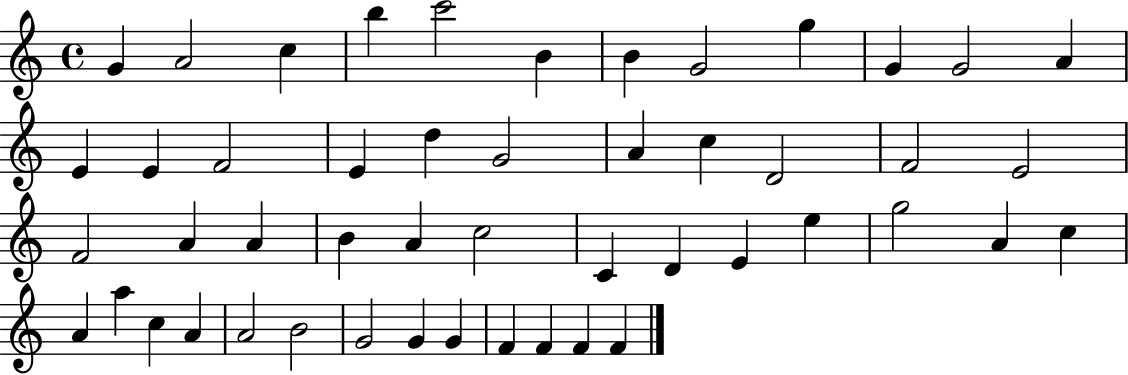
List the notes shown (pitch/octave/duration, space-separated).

G4/q A4/h C5/q B5/q C6/h B4/q B4/q G4/h G5/q G4/q G4/h A4/q E4/q E4/q F4/h E4/q D5/q G4/h A4/q C5/q D4/h F4/h E4/h F4/h A4/q A4/q B4/q A4/q C5/h C4/q D4/q E4/q E5/q G5/h A4/q C5/q A4/q A5/q C5/q A4/q A4/h B4/h G4/h G4/q G4/q F4/q F4/q F4/q F4/q